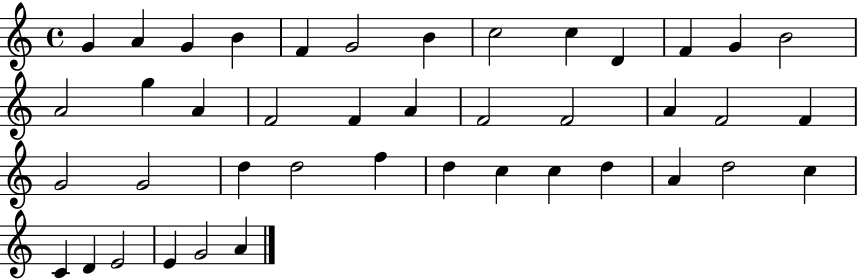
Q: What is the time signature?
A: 4/4